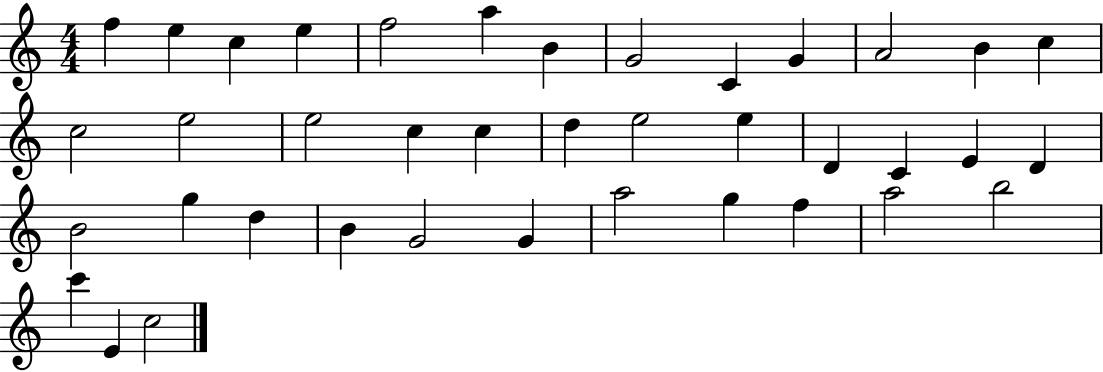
F5/q E5/q C5/q E5/q F5/h A5/q B4/q G4/h C4/q G4/q A4/h B4/q C5/q C5/h E5/h E5/h C5/q C5/q D5/q E5/h E5/q D4/q C4/q E4/q D4/q B4/h G5/q D5/q B4/q G4/h G4/q A5/h G5/q F5/q A5/h B5/h C6/q E4/q C5/h